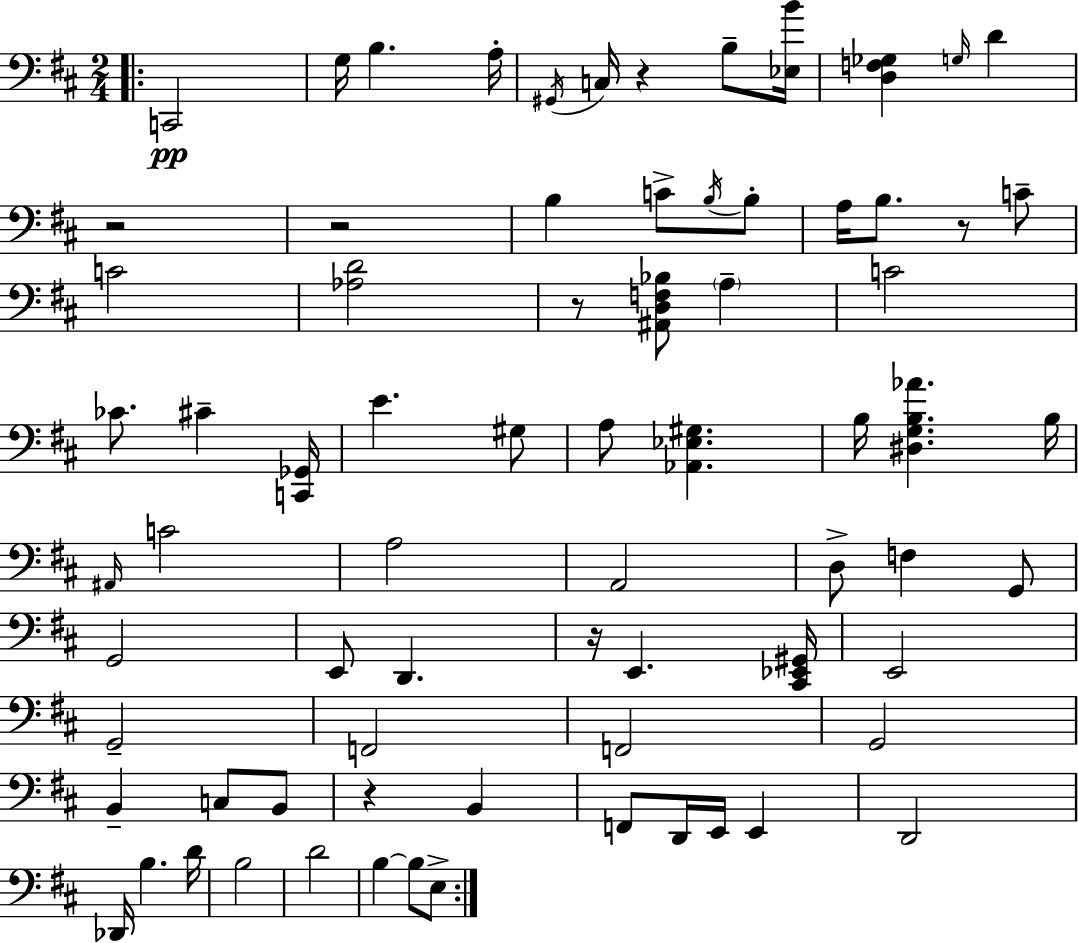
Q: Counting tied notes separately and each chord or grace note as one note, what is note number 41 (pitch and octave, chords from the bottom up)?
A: G2